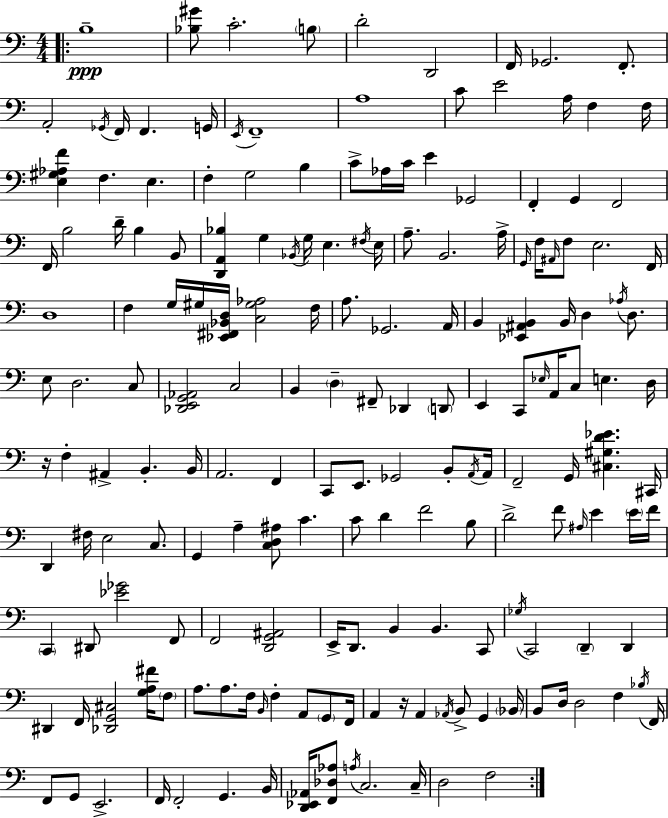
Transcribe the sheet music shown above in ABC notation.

X:1
T:
M:4/4
L:1/8
K:C clef=bass
|: !ppp!!tenuto!B,8 | [_B,^G] .C6 =B, | .D4 D,,4 | F,,/2 _G,,6 .F,,3/2 |
.A,,4 {/_G,,/2} F,,/2 F,,3 =G,,/2 | {/E,,/2} !tenuto!F,,8 | A,8 | C E4 A,/2 F,2 F,/2 |
[E,^G,_A,F]2 F,3 E,3 | .F,2 G,4 B,2 | !accent!C _A,/2 C/2 E2 _G,,4 | .F,,2 G,,2 F,,4 |
F,,/2 B,4 !tenuto!D/2 B,2 B,, | [D,,A,,_B,]2 G,2 {/_B,,/2} G,/2 E,3 {/^F,/2} E,/2 | !tenuto!A,3/2 B,,6 !accent!A,/2 | {G,,/2} F,/2 {^A,,/2} F, E,6 F,,/2 |
D,8 | F,2 G,/2 ^G,/2 [_E,,^F,,_B,,D,]/2 [C,^G,_A,]4 =F,/2 | A,3/2 _G,,6 A,,/2 | B,,2 [_E,,^A,,B,,]2 B,,/2 D,2 {/_A,/2} D,3/2 |
E, D,6 C, | [_D,,E,,G,,_A,,]4 C,4 | B,,2 !tenuto!D,2 !tenuto!^F,, _D,,2 =D,, | E,,2 C,, {_E,/2} A,,/2 C, =E,3 D,/2 |
z/2 .F,2 !accent!^A,,2 .B,,3 B,,/2 | A,,6 F,,2 | C,, E,,3/2 _G,,4 .B,, {/A,,/2} A,,/2 | !tenuto!F,,4 G,,/2 [^C,^G,D_E]3 ^C,,/2 |
D,,2 ^F,/2 E,4 C,3/2 | G,,2 !tenuto!A,2 [C,D,^A,] C3 | C D2 F4 B, | !accent!D4 F {^A,/2} E2 E/2 F/2 |
C,,2 ^D,, [_E_G]4 F,, | F,,4 [D,,G,,^A,,]4 | !accent!E,,/2 D,,3/2 B,,2 B,,3 C,, | {/_G,/2} C,,4 !tenuto!D,,2 D,,2 |
^D,,2 F,,/2 [_D,,G,,^C,]4 [G,A,^F]/2 =F, | A,3/2 A,3/2 F,/2 {B,,/2} .F,2 A,, G,, F,,/2 | A,,2 z/2 A,,2 {/_A,,/2} !accent!B,, G,,2 _B,,/2 | B,, D,/2 D,4 F,2 {/_B,/2} F,,/2 |
F,, G,, !accent!E,,6 | F,,/2 .F,,4 G,,3 B,,/2 | [D,,_E,,_A,,]/2 [F,,_D,_A,] {/=A,/2} C,6 !tenuto!C,/2 | D,4 F,4 :|